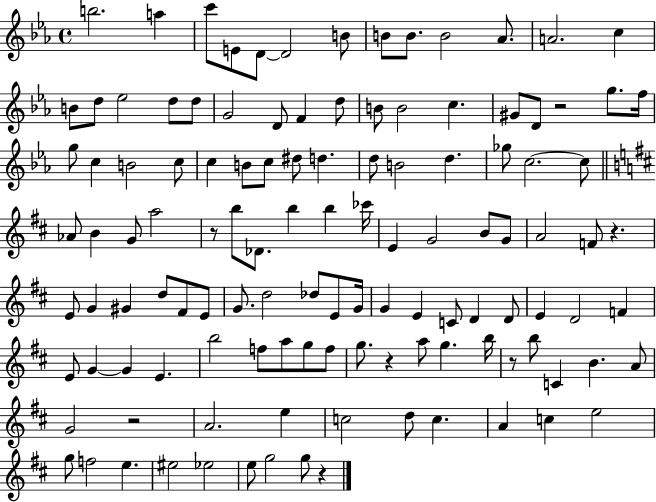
{
  \clef treble
  \time 4/4
  \defaultTimeSignature
  \key ees \major
  b''2. a''4 | c'''8 e'8 d'8~ d'2 b'8 | b'8 b'8. b'2 aes'8. | a'2. c''4 | \break b'8 d''8 ees''2 d''8 d''8 | g'2 d'8 f'4 d''8 | b'8 b'2 c''4. | gis'8 d'8 r2 g''8. f''16 | \break g''8 c''4 b'2 c''8 | c''4 b'8 c''8 dis''8 d''4. | d''8 b'2 d''4. | ges''8 c''2.~ c''8 | \break \bar "||" \break \key d \major aes'8 b'4 g'8 a''2 | r8 b''8 des'8. b''4 b''4 ces'''16 | e'4 g'2 b'8 g'8 | a'2 f'8 r4. | \break e'8 g'4 gis'4 d''8 fis'8 e'8 | g'8. d''2 des''8 e'8 g'16 | g'4 e'4 c'8 d'4 d'8 | e'4 d'2 f'4 | \break e'8 g'4~ g'4 e'4. | b''2 f''8 a''8 g''8 f''8 | g''8. r4 a''8 g''4. b''16 | r8 b''8 c'4 b'4. a'8 | \break g'2 r2 | a'2. e''4 | c''2 d''8 c''4. | a'4 c''4 e''2 | \break g''8 f''2 e''4. | eis''2 ees''2 | e''8 g''2 g''8 r4 | \bar "|."
}